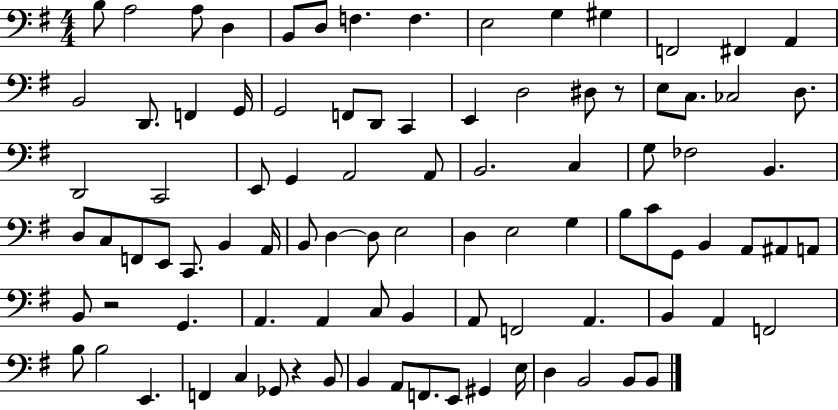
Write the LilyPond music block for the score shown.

{
  \clef bass
  \numericTimeSignature
  \time 4/4
  \key g \major
  b8 a2 a8 d4 | b,8 d8 f4. f4. | e2 g4 gis4 | f,2 fis,4 a,4 | \break b,2 d,8. f,4 g,16 | g,2 f,8 d,8 c,4 | e,4 d2 dis8 r8 | e8 c8. ces2 d8. | \break d,2 c,2 | e,8 g,4 a,2 a,8 | b,2. c4 | g8 fes2 b,4. | \break d8 c8 f,8 e,8 c,8. b,4 a,16 | b,8 d4~ d8 e2 | d4 e2 g4 | b8 c'8 g,8 b,4 a,8 ais,8 a,8 | \break b,8 r2 g,4. | a,4. a,4 c8 b,4 | a,8 f,2 a,4. | b,4 a,4 f,2 | \break b8 b2 e,4. | f,4 c4 ges,8 r4 b,8 | b,4 a,8 f,8. e,8 gis,4 e16 | d4 b,2 b,8 b,8 | \break \bar "|."
}